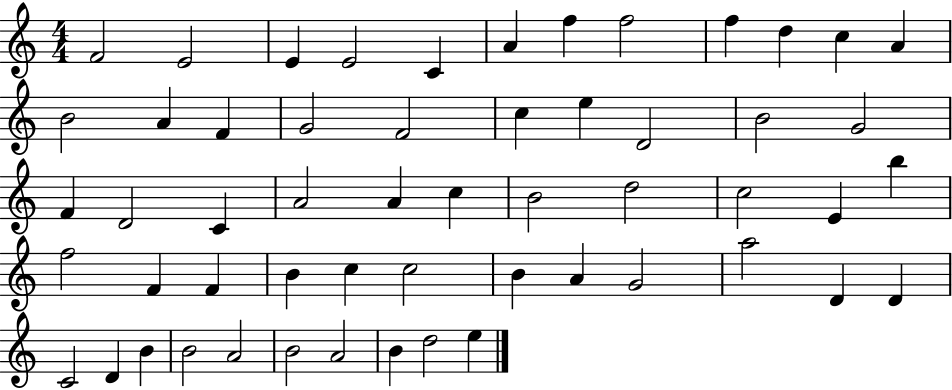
{
  \clef treble
  \numericTimeSignature
  \time 4/4
  \key c \major
  f'2 e'2 | e'4 e'2 c'4 | a'4 f''4 f''2 | f''4 d''4 c''4 a'4 | \break b'2 a'4 f'4 | g'2 f'2 | c''4 e''4 d'2 | b'2 g'2 | \break f'4 d'2 c'4 | a'2 a'4 c''4 | b'2 d''2 | c''2 e'4 b''4 | \break f''2 f'4 f'4 | b'4 c''4 c''2 | b'4 a'4 g'2 | a''2 d'4 d'4 | \break c'2 d'4 b'4 | b'2 a'2 | b'2 a'2 | b'4 d''2 e''4 | \break \bar "|."
}